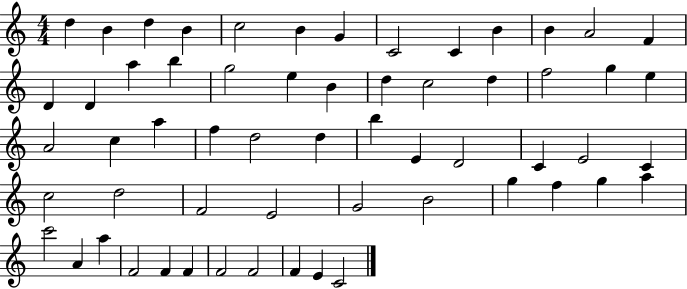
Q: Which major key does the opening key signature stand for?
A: C major